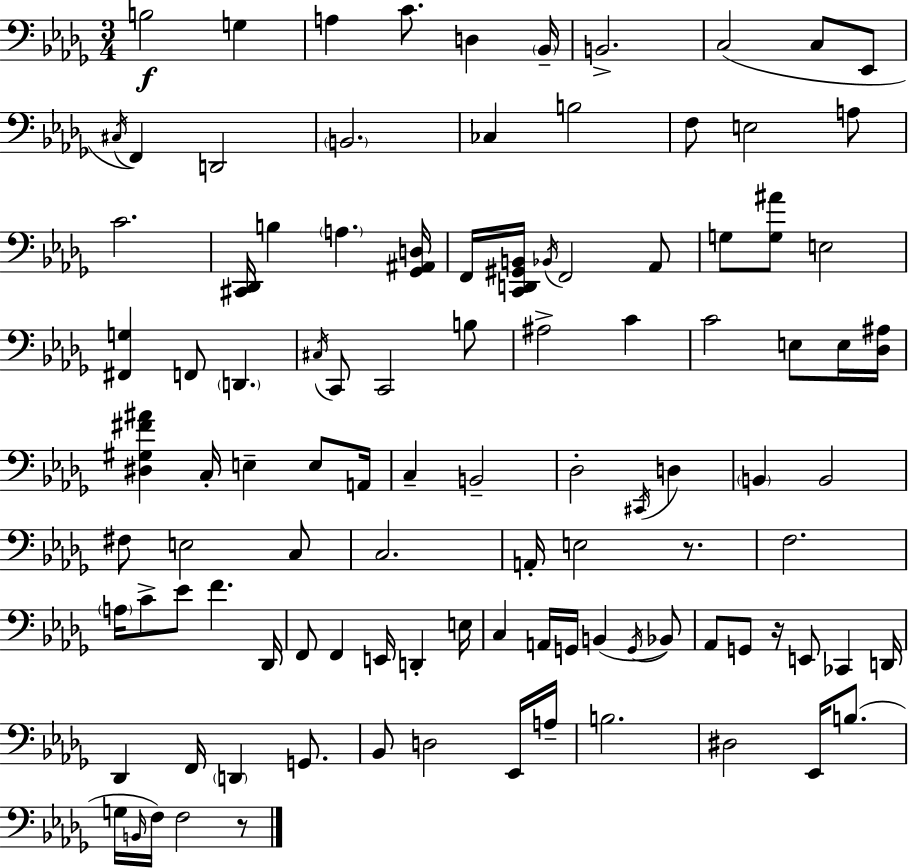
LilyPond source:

{
  \clef bass
  \numericTimeSignature
  \time 3/4
  \key bes \minor
  b2\f g4 | a4 c'8. d4 \parenthesize bes,16-- | b,2.-> | c2( c8 ees,8 | \break \acciaccatura { cis16 }) f,4 d,2 | \parenthesize b,2. | ces4 b2 | f8 e2 a8 | \break c'2. | <cis, des,>16 b4 \parenthesize a4. <ges, ais, d>16 | f,16 <c, d, gis, b,>16 \acciaccatura { bes,16 } f,2 aes,8 | g8 <g ais'>8 e2 | \break <fis, g>4 f,8 \parenthesize d,4. | \acciaccatura { cis16 } c,8 c,2 b8 | ais2-> c'4 | c'2 e8 e16 <des ais>16 | \break <dis gis fis' ais'>4 c16-. e4-- e8 a,16 | c4-- b,2-- | des2-. \acciaccatura { cis,16 } d4 | \parenthesize b,4 b,2 | \break fis8 e2 c8 | c2. | a,16-. e2 r8. | f2. | \break \parenthesize a16 c'8-> ees'8 f'4. des,16 | f,8 f,4 e,16 d,4-. e16 | c4 a,16 g,16 b,4( \acciaccatura { g,16 } bes,8) | aes,8 g,8 r16 e,8 ces,4 d,16 | \break des,4 f,16 \parenthesize d,4 g,8. | bes,8 d2 ees,16 a16-- | b2. | dis2 ees,16 b8.( | \break g16 \grace { b,16 } f16) f2 r8 | \bar "|."
}